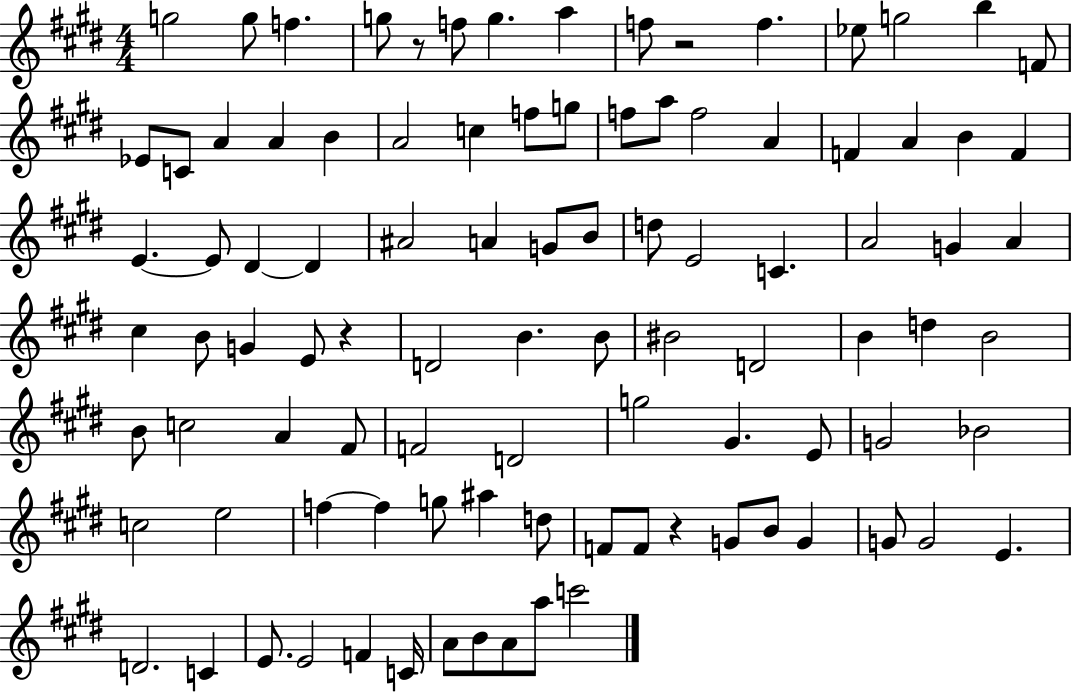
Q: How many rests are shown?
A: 4